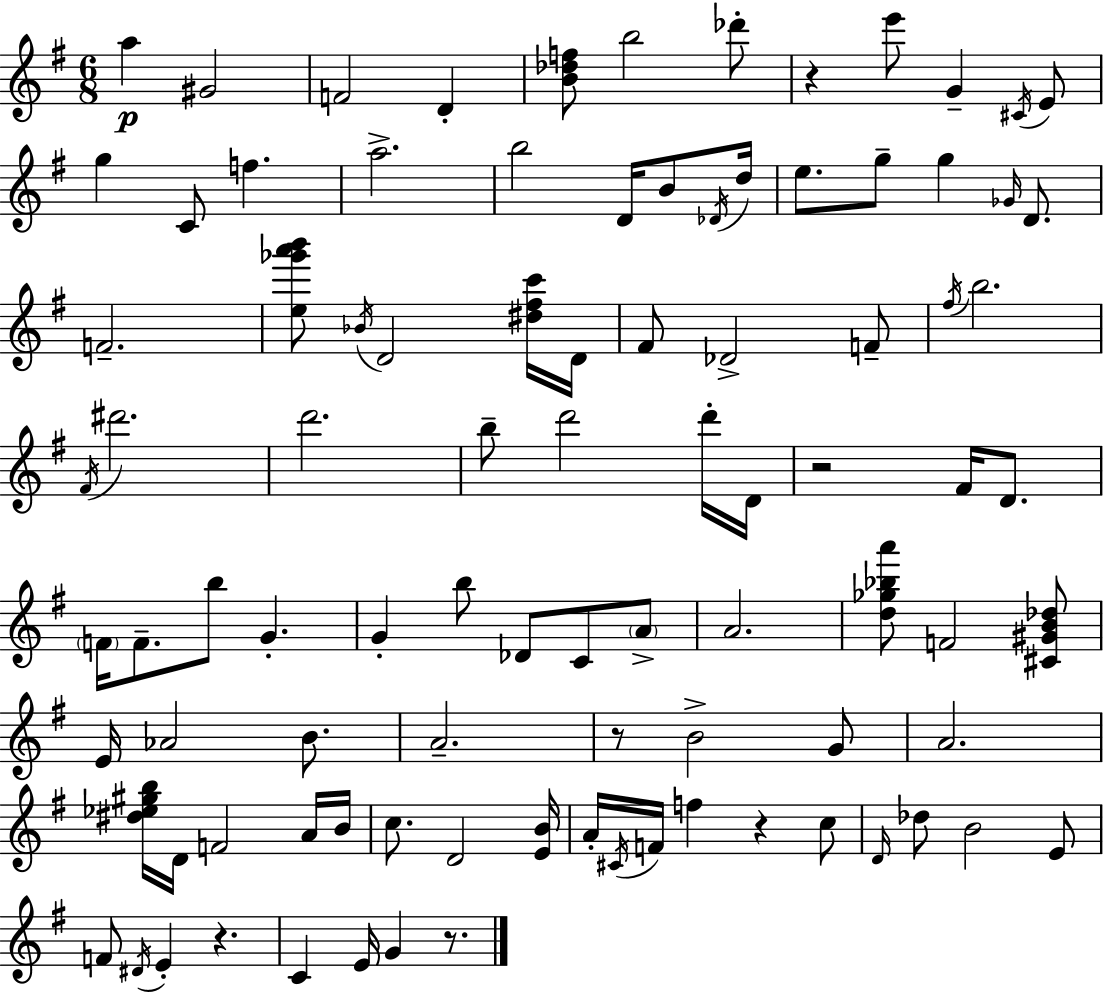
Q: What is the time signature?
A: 6/8